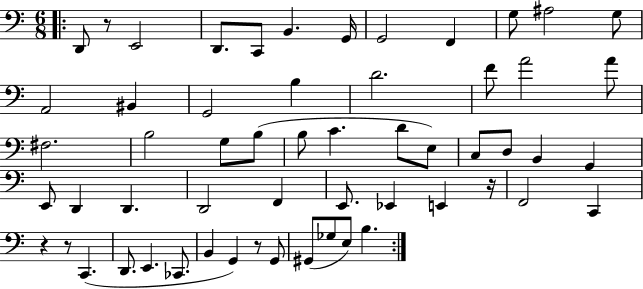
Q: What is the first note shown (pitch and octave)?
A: D2